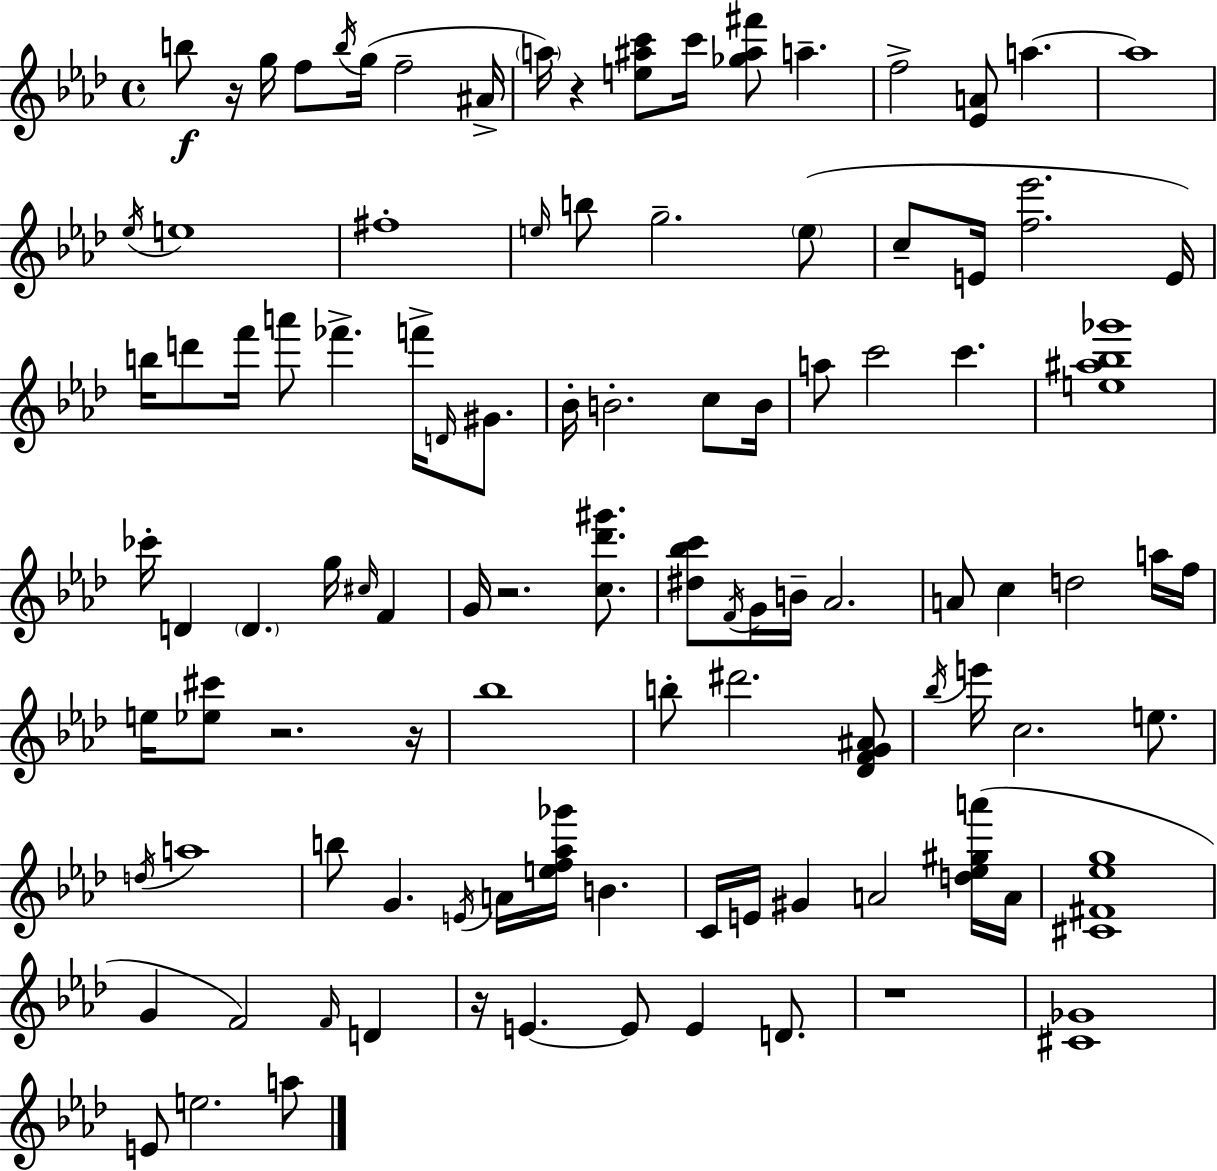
X:1
T:
M:C
L:1/8
K:Ab
!f!=b z/2 g/2 f {/=b/2} (g/2 !tenuto!f4 !accent!^A/2 | =a/2) z2 [=e^ac'] c'/2 [_g^a^f'] !tenuto!=a3 | !accent!f4 [E=A] =a3- | =a8 |
{/e/2} =e8 | .^f8 | {=e/2} =b !tenuto!g6 (=e | !tenuto!c =E/2 [f_e']6 =E/2) |
=b/2 =d' f'/2 =a' !accent!_f'3 !accent!=f'/2 {=D/2} ^G3/2 | .B/2 .=B6 c =B/2 | =a c'4 c'3 | [=e^ab_g']8 |
._c'/2 =D2 =D3 g/2 {^c/2} F2 | G/2 z6 [cd'^g']3/2 | [^dbc'] {/F/2} G/2 !tenuto!=B/2 A6 | =A c2 =d4 =a/2 f/2 |
=e/2 [_e^c'] z6 z/2 | b8 | .=b ^d'6 [_DFG^A] | {/b/2} =e'/2 c6 =e3/2 |
{/=d/2} =a8 | =b G3 {/=E/2} =A/2 [=ef_a_g']/2 =B3 | C/2 =E/2 ^G2 =A4 ([=d_e^g=a']/2 =A/2 | [^C^Feg]8 |
G2 F4) {F/2} =D2 | z/2 =E3- =E =E2 =D3/2 | z8 | [^C_G]8 |
=E =e6 =a |]